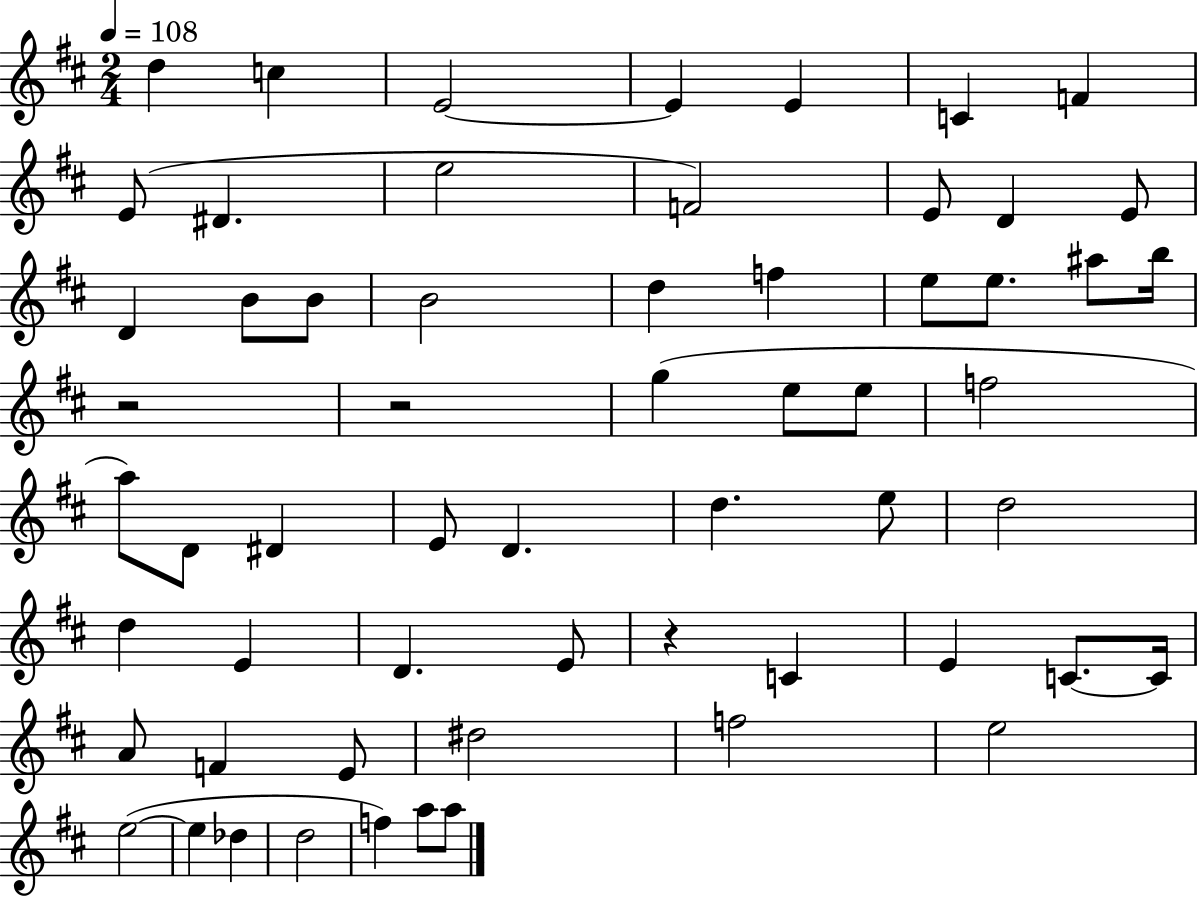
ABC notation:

X:1
T:
M:2/4
L:1/8
Q:1/4=108
K:D
d2 =c2 | E4- | E2 E2 | =C2 =F2 |
(E ^D3 | e4 | =F4) | E D2 E |
D2 B B | B4 | d2 =f2 | e e3/2 ^a b/2 |
z4 | z4 | (g2 e e | =f4 |
a) D ^D2 | E D3 | d3 e | d4 |
d2 E2 | D3 E | z2 =C2 | E2 =C3/2- =C/2 |
A =F2 E | ^d4 | =f4 | e4 |
(e4- | e2 _d2 | d4 | =f2) a a |]